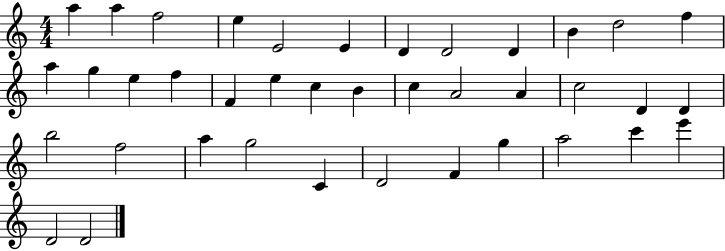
{
  \clef treble
  \numericTimeSignature
  \time 4/4
  \key c \major
  a''4 a''4 f''2 | e''4 e'2 e'4 | d'4 d'2 d'4 | b'4 d''2 f''4 | \break a''4 g''4 e''4 f''4 | f'4 e''4 c''4 b'4 | c''4 a'2 a'4 | c''2 d'4 d'4 | \break b''2 f''2 | a''4 g''2 c'4 | d'2 f'4 g''4 | a''2 c'''4 e'''4 | \break d'2 d'2 | \bar "|."
}